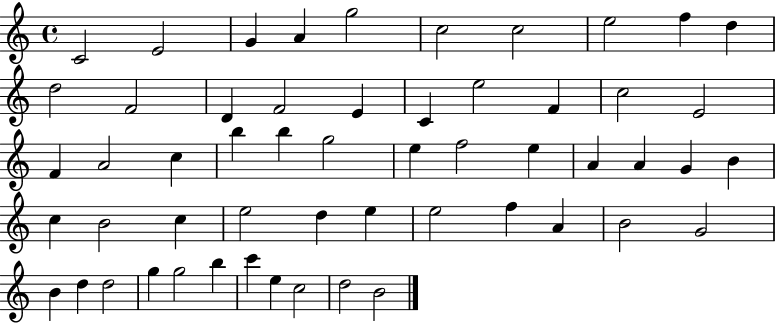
C4/h E4/h G4/q A4/q G5/h C5/h C5/h E5/h F5/q D5/q D5/h F4/h D4/q F4/h E4/q C4/q E5/h F4/q C5/h E4/h F4/q A4/h C5/q B5/q B5/q G5/h E5/q F5/h E5/q A4/q A4/q G4/q B4/q C5/q B4/h C5/q E5/h D5/q E5/q E5/h F5/q A4/q B4/h G4/h B4/q D5/q D5/h G5/q G5/h B5/q C6/q E5/q C5/h D5/h B4/h